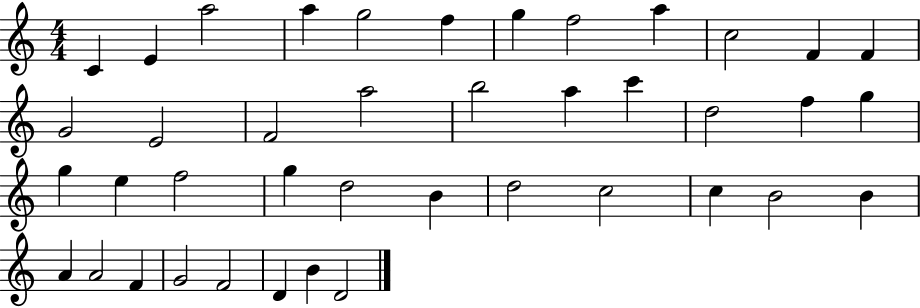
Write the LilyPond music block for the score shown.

{
  \clef treble
  \numericTimeSignature
  \time 4/4
  \key c \major
  c'4 e'4 a''2 | a''4 g''2 f''4 | g''4 f''2 a''4 | c''2 f'4 f'4 | \break g'2 e'2 | f'2 a''2 | b''2 a''4 c'''4 | d''2 f''4 g''4 | \break g''4 e''4 f''2 | g''4 d''2 b'4 | d''2 c''2 | c''4 b'2 b'4 | \break a'4 a'2 f'4 | g'2 f'2 | d'4 b'4 d'2 | \bar "|."
}